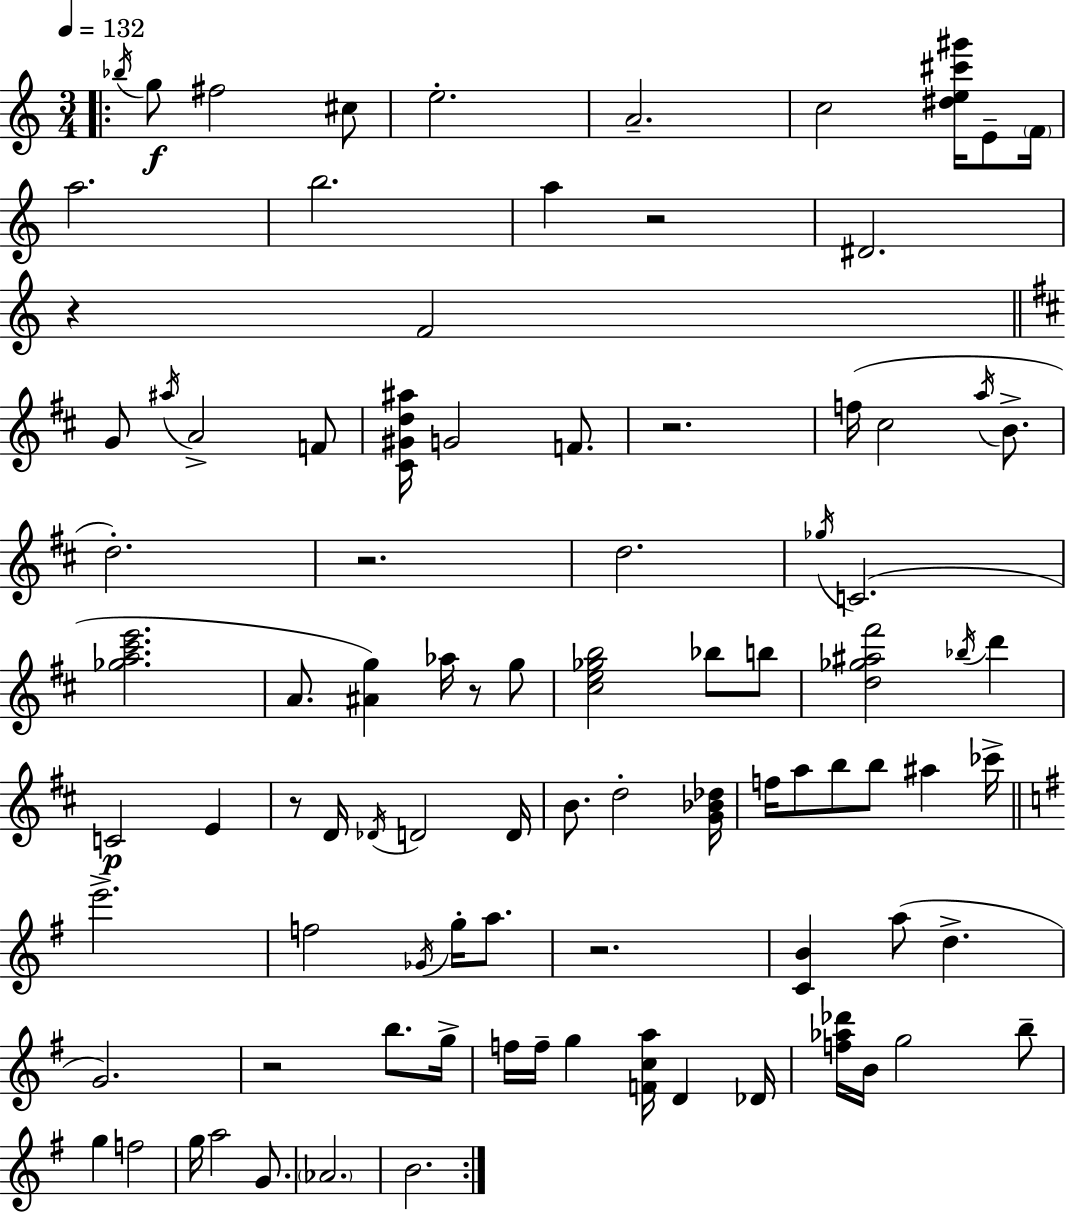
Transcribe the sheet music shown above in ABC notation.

X:1
T:
M:3/4
L:1/8
Q:1/4=132
K:Am
|: {/_b/2} !f!g ^f4 ^c | .e6 | !tenuto!A6 | c4 [^de^c'^g']/2 !tenuto!E F/2 |
a6 | b6 | a2 z4 | ^D6 |
z2 F4 ||
K:Bm
G {/^a/2} !accent!=A4 =F | [C^Gd^a]/2 =G4 =F3/2 | z6 | (=f/2 c4 {/a/2} !accent!B3/2 |
.d6) | z6 | d6 | {/_g/2} (=C6 |
[_gac'e']6 | A3/2 [^Ag]2) _a/2 z g | [ce_gb]4 _b =b | [d_g^af']4 {/_b/2} d'2 |
!p!=C4 E2 | z D/2 {/_D/2} =D4 =D/2 | B3/2 .d4 [G_B_d]/2 | =f/2 a b b ^a2 !accent!_c'/2 ||
K:G
!accent!e'6 | =f4 {/_G/2} .=g/2 a3/2 | z6 | [CB]2 (a !accent!d3 |
G6) | z4 b3/2 !accent!g/2 | =f/2 !tenuto!=f/2 g2 [=Fca]/2 D2 _D/2 | [=f_a_d']/2 B/2 g4 !tenuto!b |
g2 =f4 | g/2 a4 G3/2 | _A6 | B6 :|